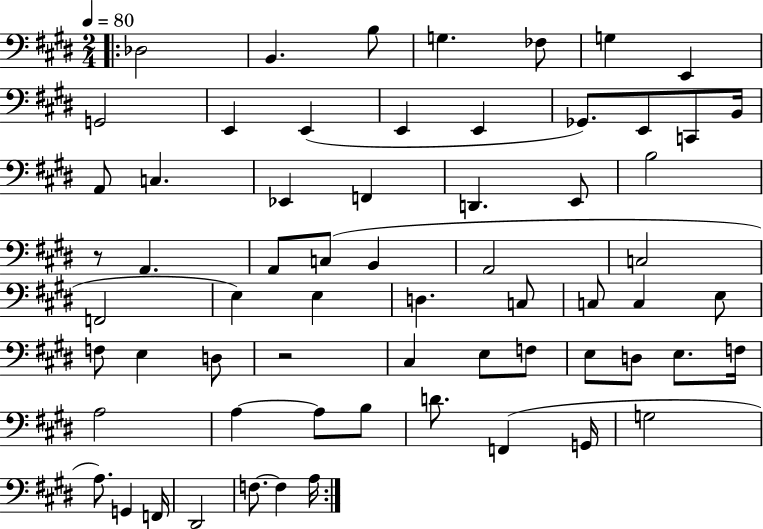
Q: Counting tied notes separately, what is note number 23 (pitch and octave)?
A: B3